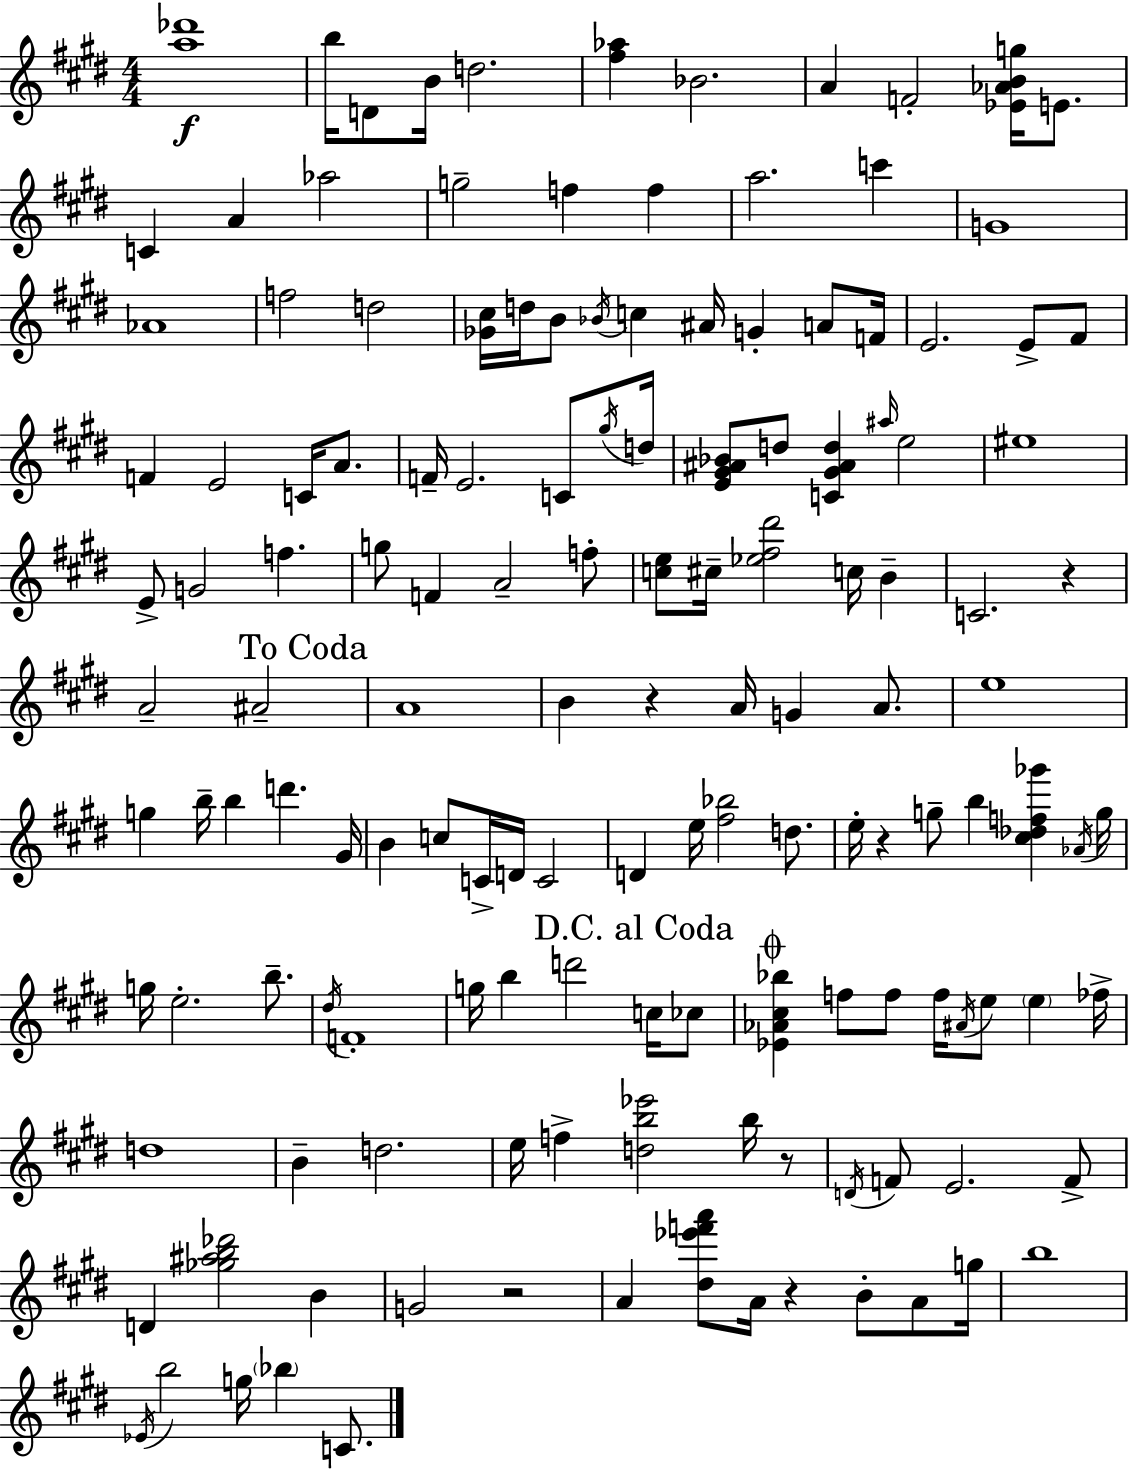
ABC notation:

X:1
T:
M:4/4
L:1/8
K:E
!f![a_d']8 | b/2 =D B/2 =d6 | [f_a]2 _B6 | A2 .=F4 [_E_AB=g]/2 =E3/2 |
=C2 A2 _a4 | !tenuto!=g4 =f2 =f2 | a6 =c'2 | =G8 |
_A8 | =f4 =d4 | [_Gc]/2 =d/2 B {/_B/2} =c2 ^A/2 .=G2 =A =F/2 | E6 !accent!E F |
=F2 E4 =C/2 A3/2 | !tenuto!=F/2 E6 =C {/g/2} =d/2 | [EG^A_B] =d [=CG^A=d]2 {^a/2} e4 | ^e8 |
!accent!E =G4 =f3 | =g =F2 !tenuto!A4 .=f | [=ce] !tenuto!^c/2 [_efd']4 =c/2 !tenuto!B2 | =C6 z2 |
!tenuto!A4 !tenuto!^A4 "^To Coda"| A8 | B2 z2 A/2 =G2 A3/2 | e8 |
=g2 !tenuto!b/2 b2 =d'3 ^G/2 | B2 =c !accent!=C/2 =D/2 =C4 | =D2 e/2 [f_b]4 =d3/2 | .e/2 z2 !tenuto!=g b2 [c_d=f_g']2 {/_A/2} =g/2 |
=g/2 .e6 !tenuto!b3/2 | {/d/2} .=F8 | =g/2 b2 =d'4 =c/2 _c "^D.C. al Coda"| !coda![_E_Ac_b]2 =f =f =f/2 {/^A/2} =e =e2 !accent!_f/2 |
=d8 | !tenuto!B2 =d6 | e/2 !accent!=f2 [=db_e']4 b/2 z | {/=D/2} =F E6 !accent!=F |
=D2 [_g^ab_d']4 B2 | =G4 z4 | A2 [d_e'=f'a'] A/2 z2 .B A =g/2 | b8 |
{/_E/2} b4 =g/2 _b2 =C3/2 |]